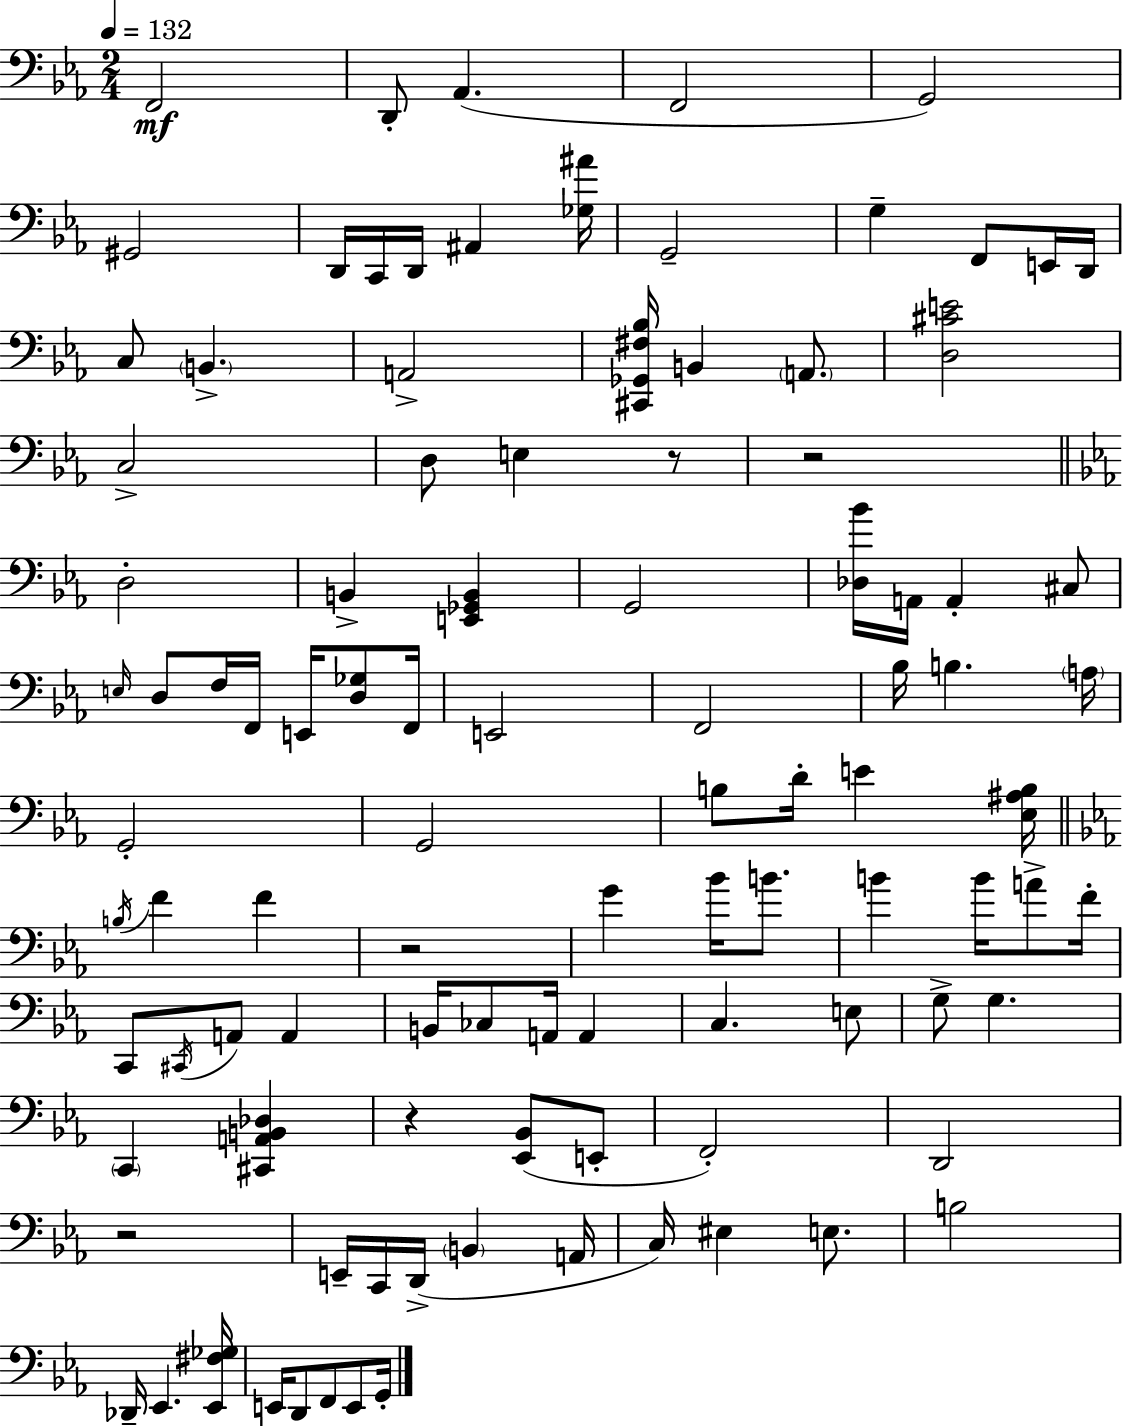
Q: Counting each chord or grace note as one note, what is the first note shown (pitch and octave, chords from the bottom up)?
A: F2